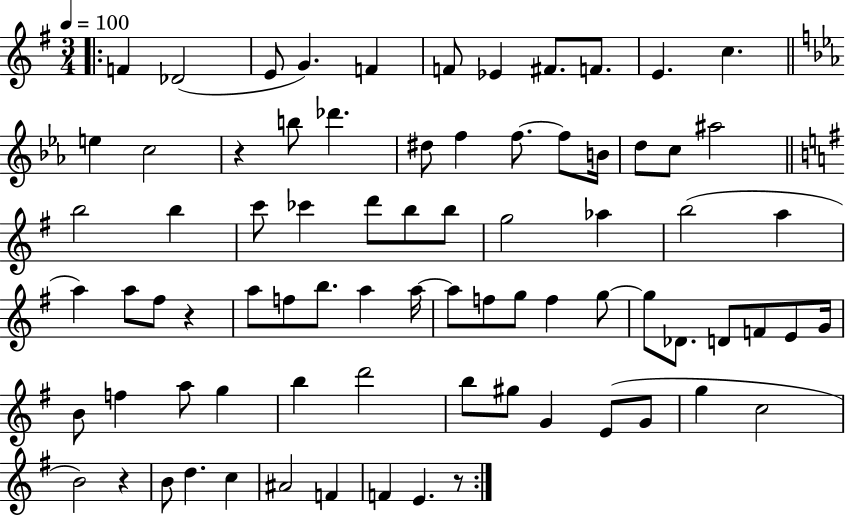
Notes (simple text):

F4/q Db4/h E4/e G4/q. F4/q F4/e Eb4/q F#4/e. F4/e. E4/q. C5/q. E5/q C5/h R/q B5/e Db6/q. D#5/e F5/q F5/e. F5/e B4/s D5/e C5/e A#5/h B5/h B5/q C6/e Cb6/q D6/e B5/e B5/e G5/h Ab5/q B5/h A5/q A5/q A5/e F#5/e R/q A5/e F5/e B5/e. A5/q A5/s A5/e F5/e G5/e F5/q G5/e G5/e Db4/e. D4/e F4/e E4/e G4/s B4/e F5/q A5/e G5/q B5/q D6/h B5/e G#5/e G4/q E4/e G4/e G5/q C5/h B4/h R/q B4/e D5/q. C5/q A#4/h F4/q F4/q E4/q. R/e